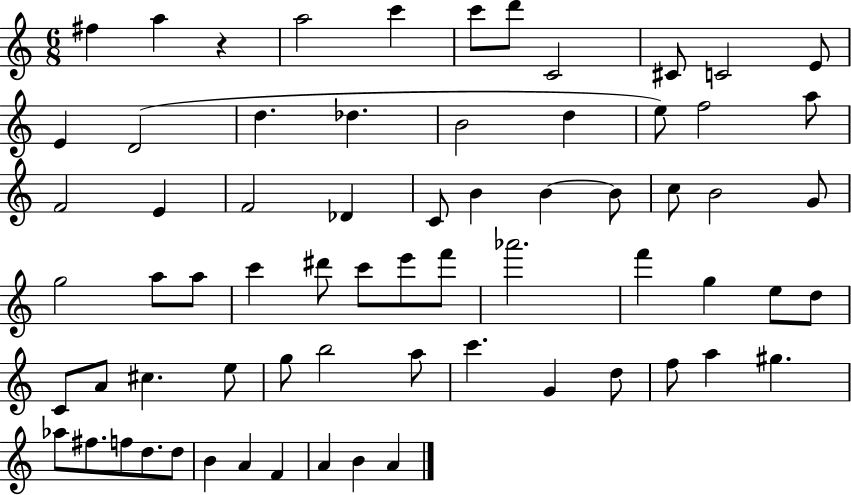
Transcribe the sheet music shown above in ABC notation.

X:1
T:
M:6/8
L:1/8
K:C
^f2 a2 z2 | a4 c'2 | c' d' C4 | ^C =C4 E |
E2 (D4 | d3 _d3 | B4 d2 | e) f4 a |
F4 E2 | F4 _D2 | C B2 B2- B | c B4 G |
g4 a a | c'2 ^d' c' e' f' | _a'6 | f'2 g2 e d |
C A ^c3 e | g b4 a | c'3 G2 d | f a2 ^g3 |
_a ^f3/2 =f d3/2 d | B2 A2 F2 | A2 B2 A2 |]